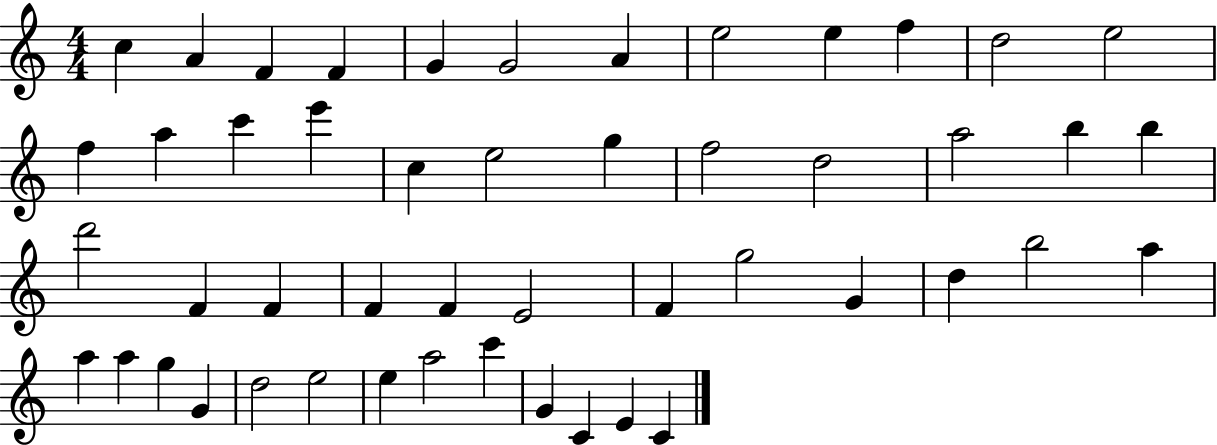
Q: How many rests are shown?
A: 0